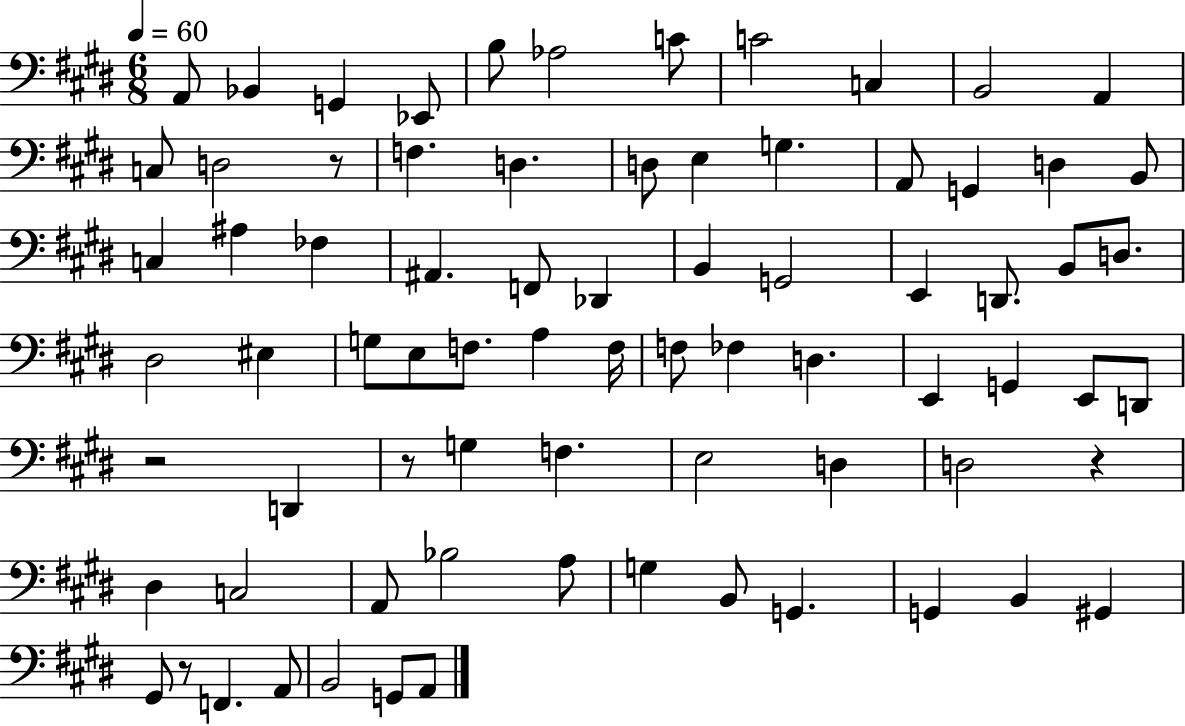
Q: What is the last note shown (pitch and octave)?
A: A2